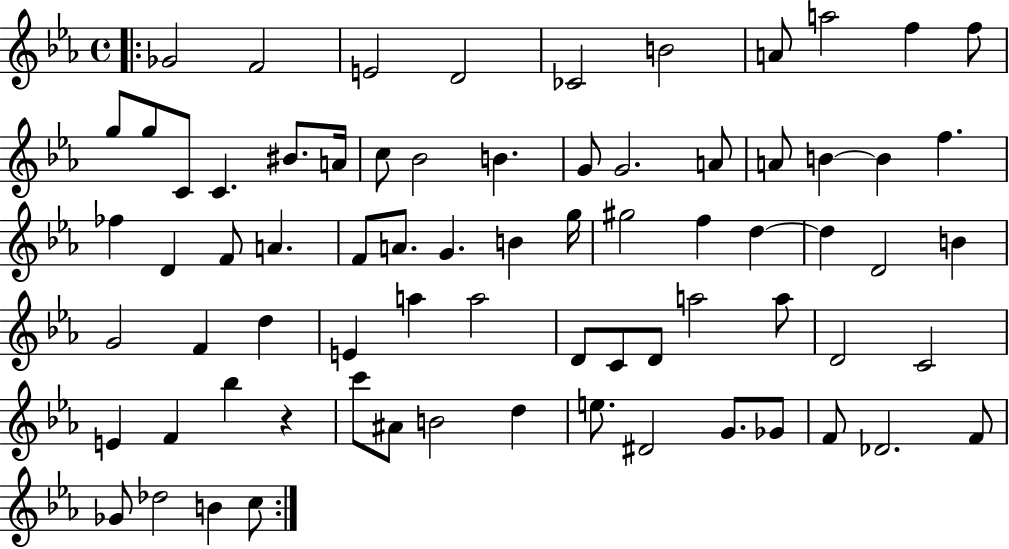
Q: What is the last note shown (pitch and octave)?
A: C5